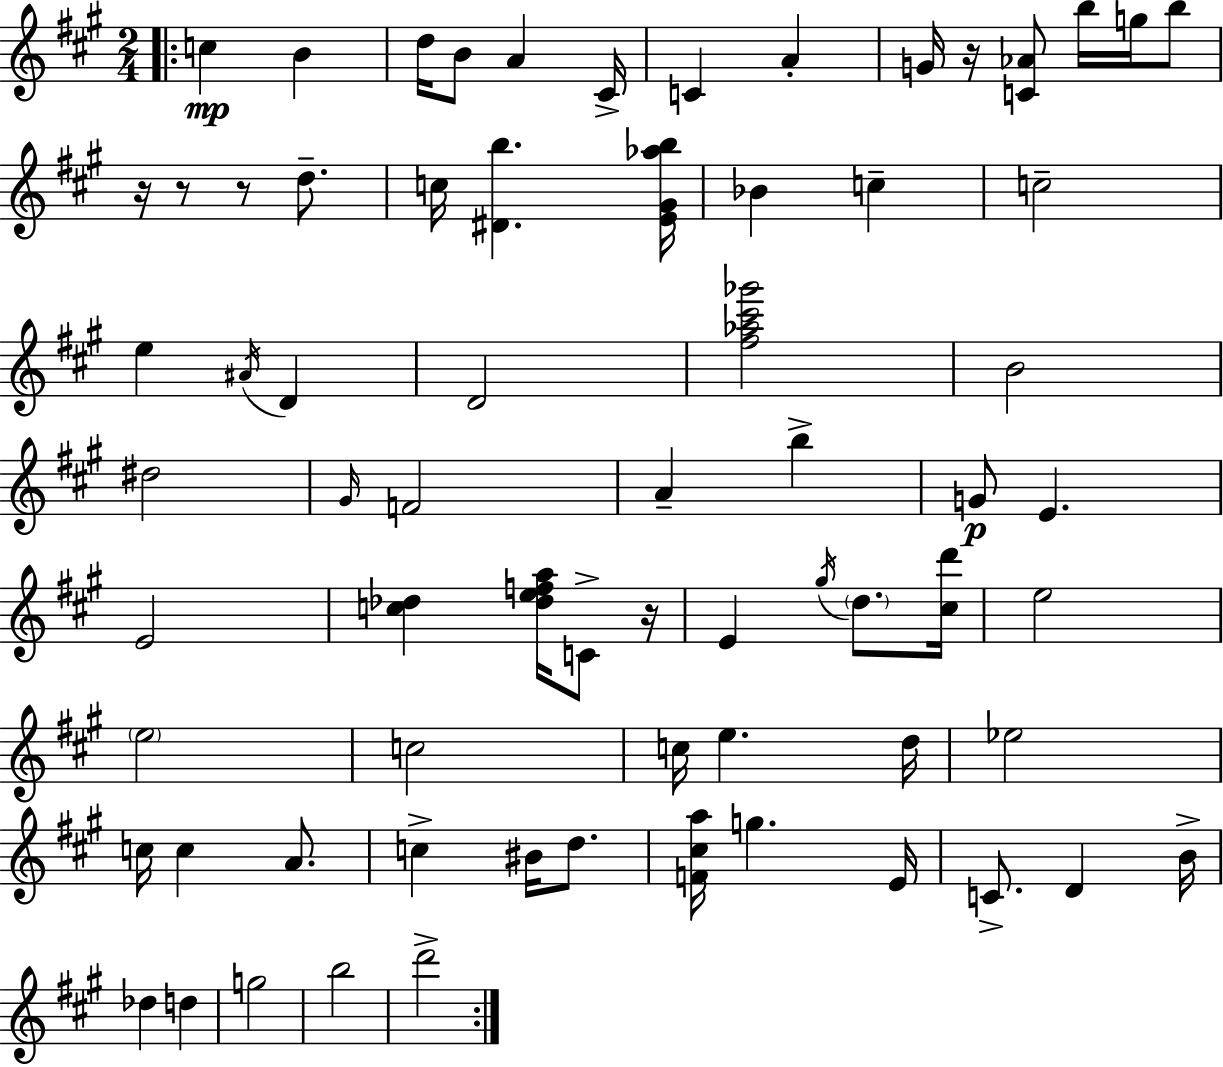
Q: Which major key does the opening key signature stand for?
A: A major